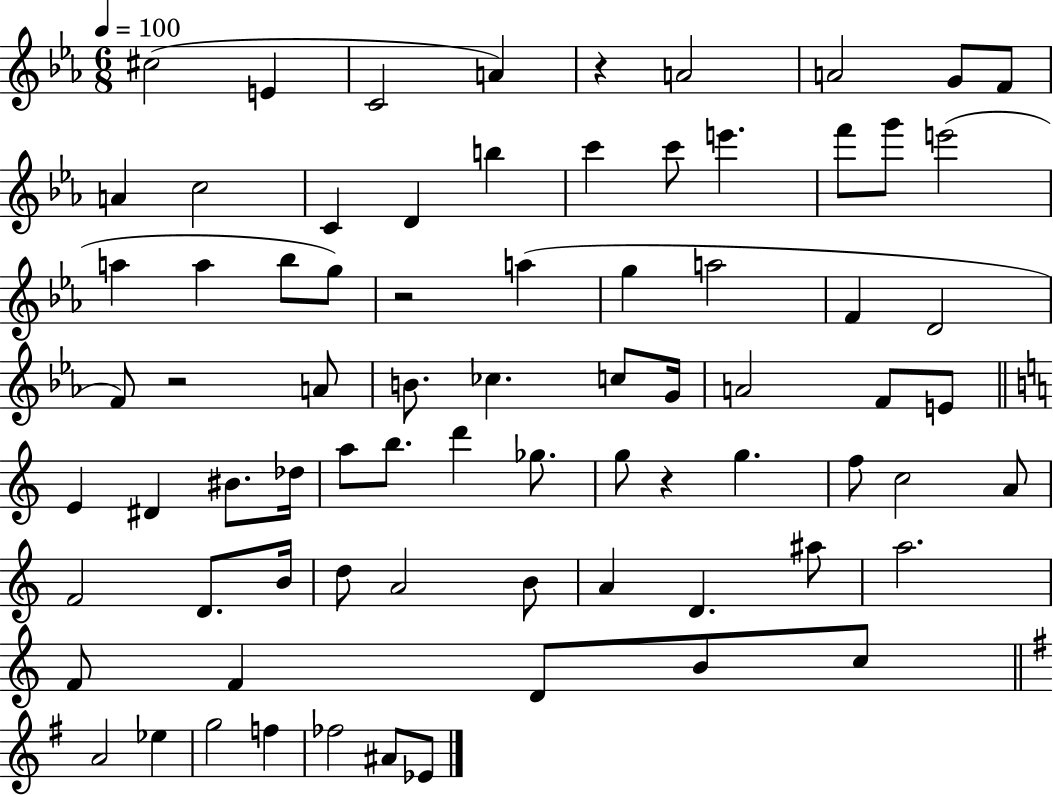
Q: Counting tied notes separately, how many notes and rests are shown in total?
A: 76